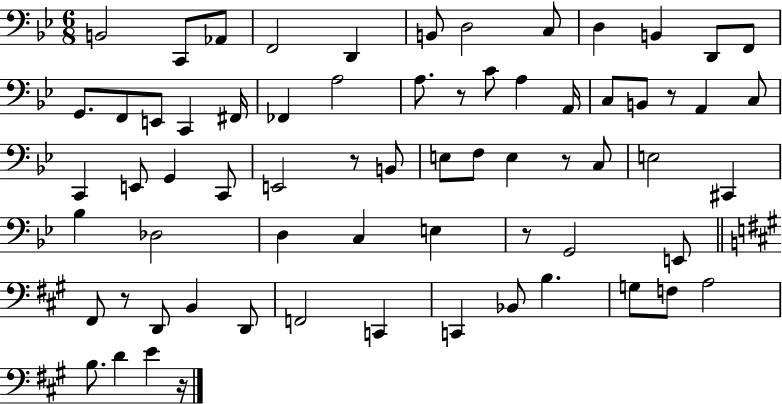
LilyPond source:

{
  \clef bass
  \numericTimeSignature
  \time 6/8
  \key bes \major
  b,2 c,8 aes,8 | f,2 d,4 | b,8 d2 c8 | d4 b,4 d,8 f,8 | \break g,8. f,8 e,8 c,4 fis,16 | fes,4 a2 | a8. r8 c'8 a4 a,16 | c8 b,8 r8 a,4 c8 | \break c,4 e,8 g,4 c,8 | e,2 r8 b,8 | e8 f8 e4 r8 c8 | e2 cis,4 | \break bes4 des2 | d4 c4 e4 | r8 g,2 e,8 | \bar "||" \break \key a \major fis,8 r8 d,8 b,4 d,8 | f,2 c,4 | c,4 bes,8 b4. | g8 f8 a2 | \break b8. d'4 e'4 r16 | \bar "|."
}